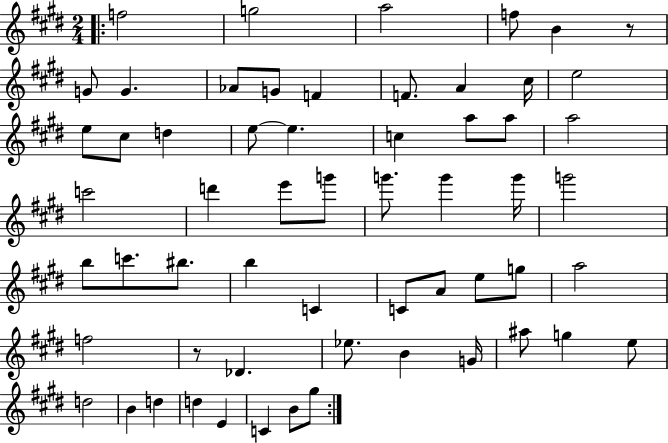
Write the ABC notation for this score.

X:1
T:
M:2/4
L:1/8
K:E
|: =f4 | =g4 | a4 | =f B2 z |
=G =G3 | _A =G =F2 | =F3/2 A2 c/2 | e4 |
e c =d2 | e- e3 | =c2 a a | a4 |
=c'4 | =d'2 e' =g' | =g'3/2 =g'2 =g'/2 | =g'4 |
b =c'3/2 ^b3/2 | b2 =C2 | =C A e =g | a4 |
=f4 | z _D3 | _e3/2 B2 =G/2 | ^a =g2 e |
=d4 | B2 =d2 | =d2 E2 | =C2 B g :|